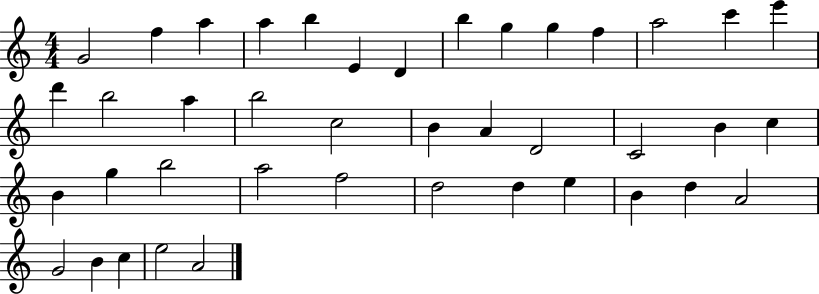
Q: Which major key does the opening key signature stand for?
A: C major